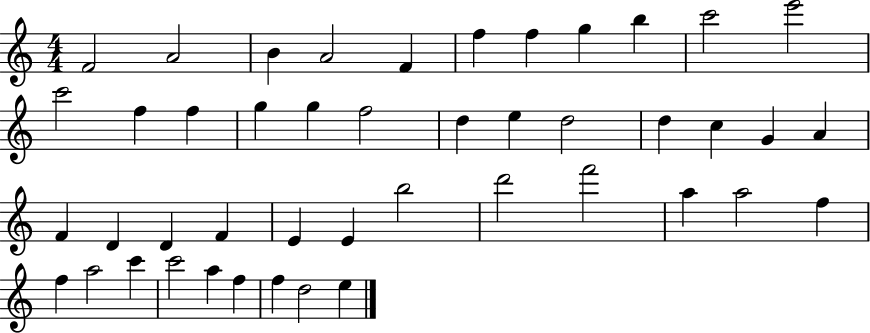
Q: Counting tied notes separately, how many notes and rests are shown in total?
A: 45